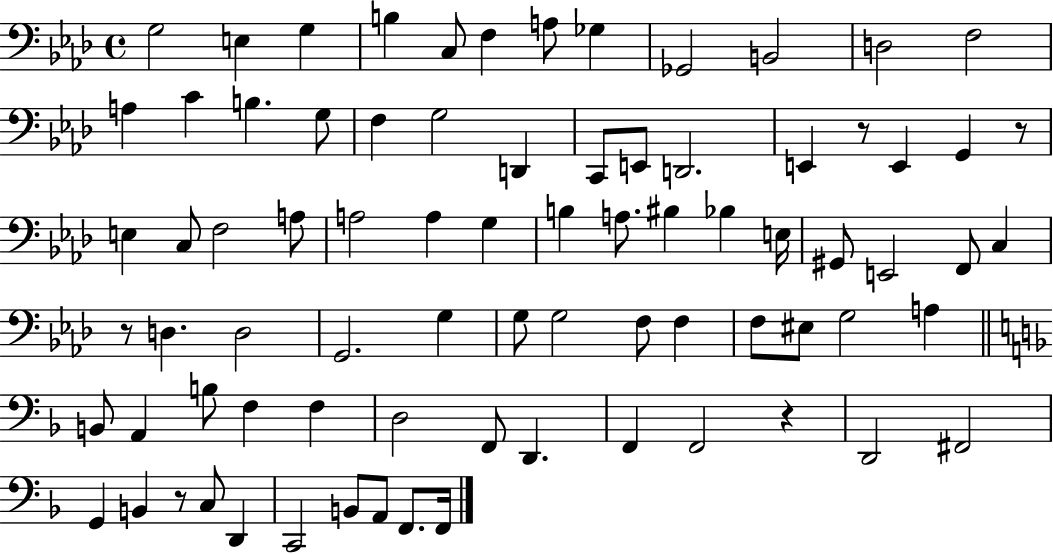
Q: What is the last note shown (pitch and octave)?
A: F2